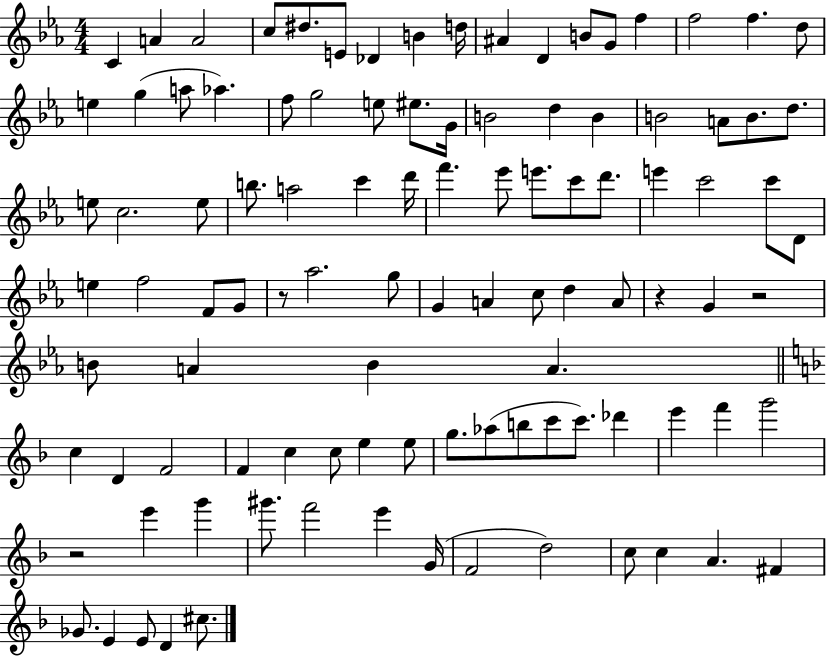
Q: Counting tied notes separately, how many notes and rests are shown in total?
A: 103